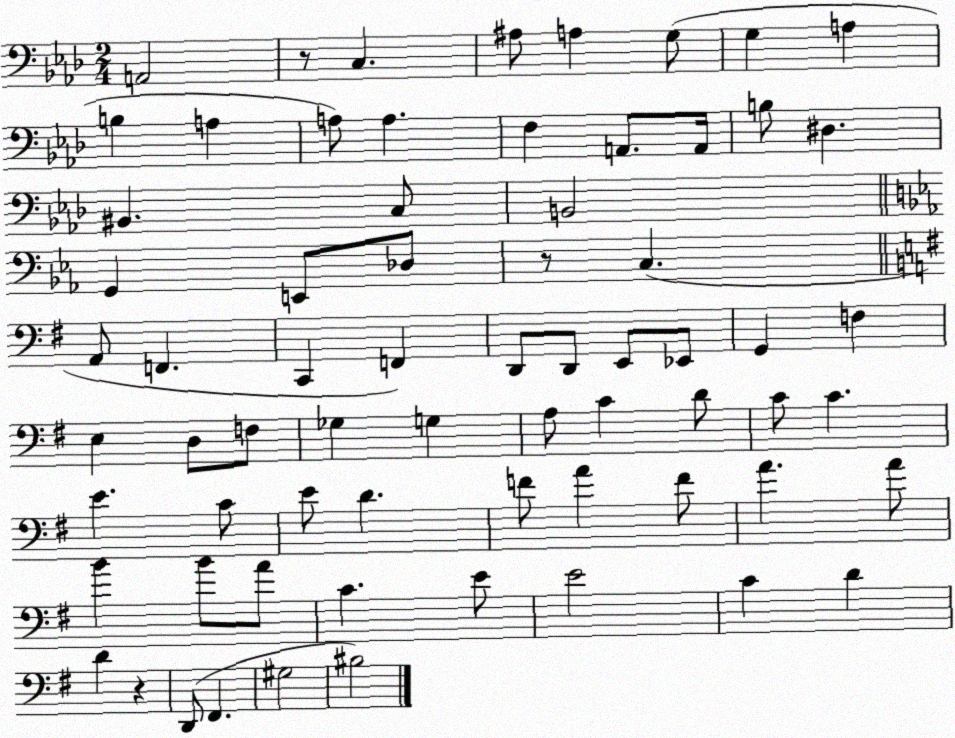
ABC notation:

X:1
T:
M:2/4
L:1/8
K:Ab clef=bass
=A,,4 | z C,3 | ^A, =A,2 (G, | G,2 =A,2 |
=B,2 =A,2 | =A,) =A,3 | F,2 =A,,3/2 =A,,/2 | =B, ^D,3 |
^B,,3 C, | =B,,4 ||
K:Cm clef=bass
G,,2 =E,, _D, | z (C,3 ||
K:Em clef=bass
A,, =F,,3 | C,,2 =F,,2) | D,, D,, E,, _E,, | G,,2 =F,2 |
E,2 D, =F, | _G,2 =G,2 | A, C2 D | C C3 |
E3 C | E D3 | =F A2 =F | A3 A |
B2 B A | C3 E | E4 | C2 D2 |
D2 z2 | (D,, F,,3 | ^G,4 | ^B,4) |]